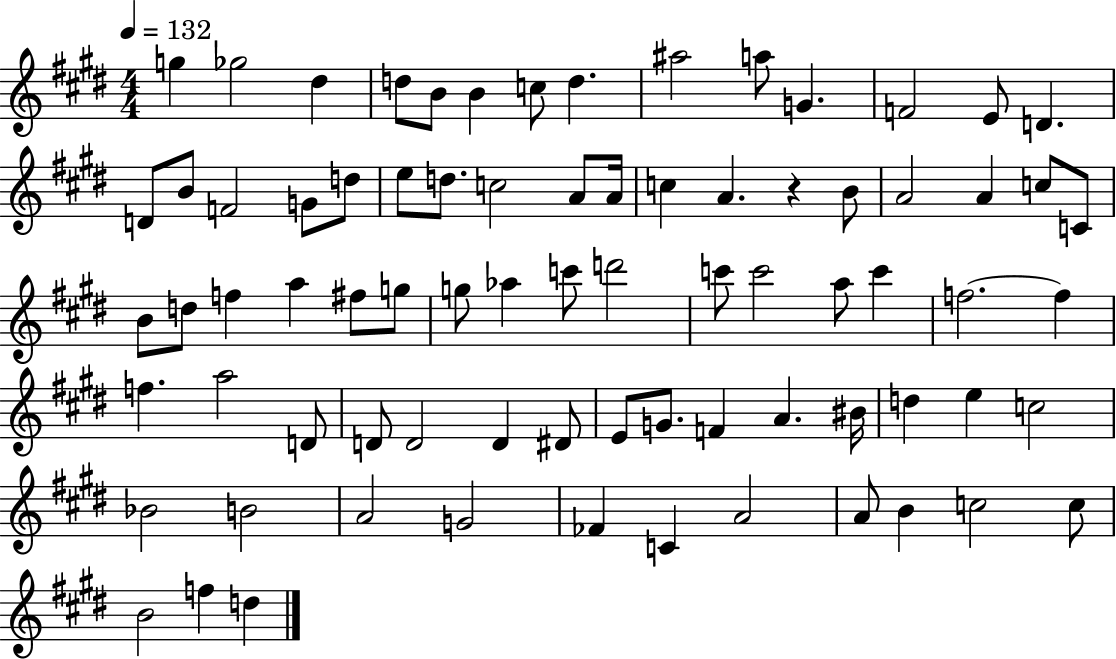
X:1
T:
M:4/4
L:1/8
Q:1/4=132
K:E
=g2 _g4 d2 | =d B B2 =c =d3 | ^a4 =a =G3 | =F4 E =D3 |
=D B =F4 =G =d | e =d3/2 =c4 A A/2 | =c2 A3 z2 B | A4 A2 =c =C |
B =d =f2 a2 ^f =g | =g _a2 =c' =d'4 | =c' =c'4 a =c'2 | =f6- =f2 |
=f3 a4 =D | =D =D4 =D2 ^D | E =G3/2 =F2 A3 ^B/2 | =d2 e2 =c4 |
_B4 =B4 | A4 =G4 | _F2 =C2 A4 | A B2 =c4 =c |
B4 =f2 =d2 |]